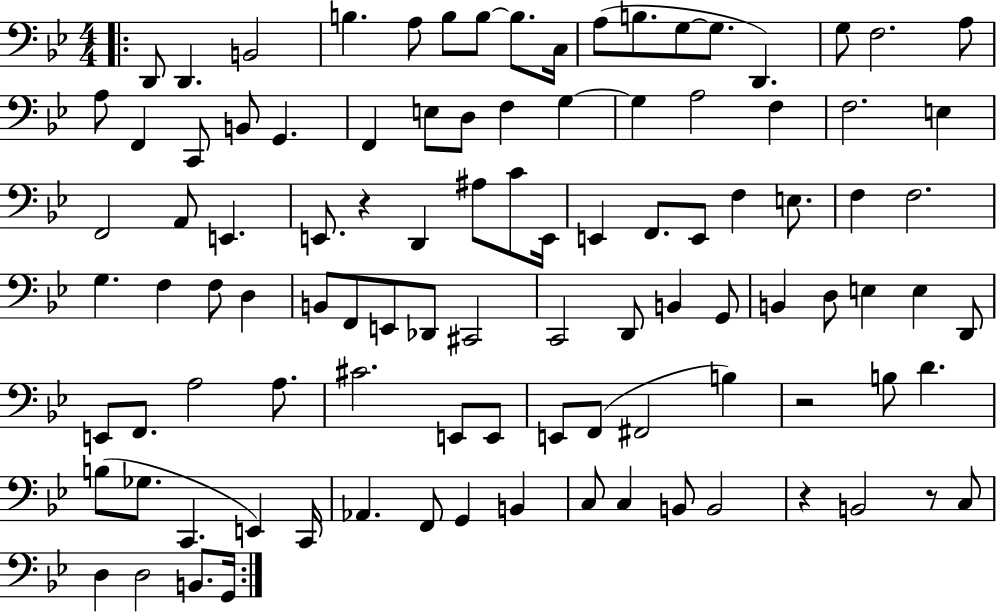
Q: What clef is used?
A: bass